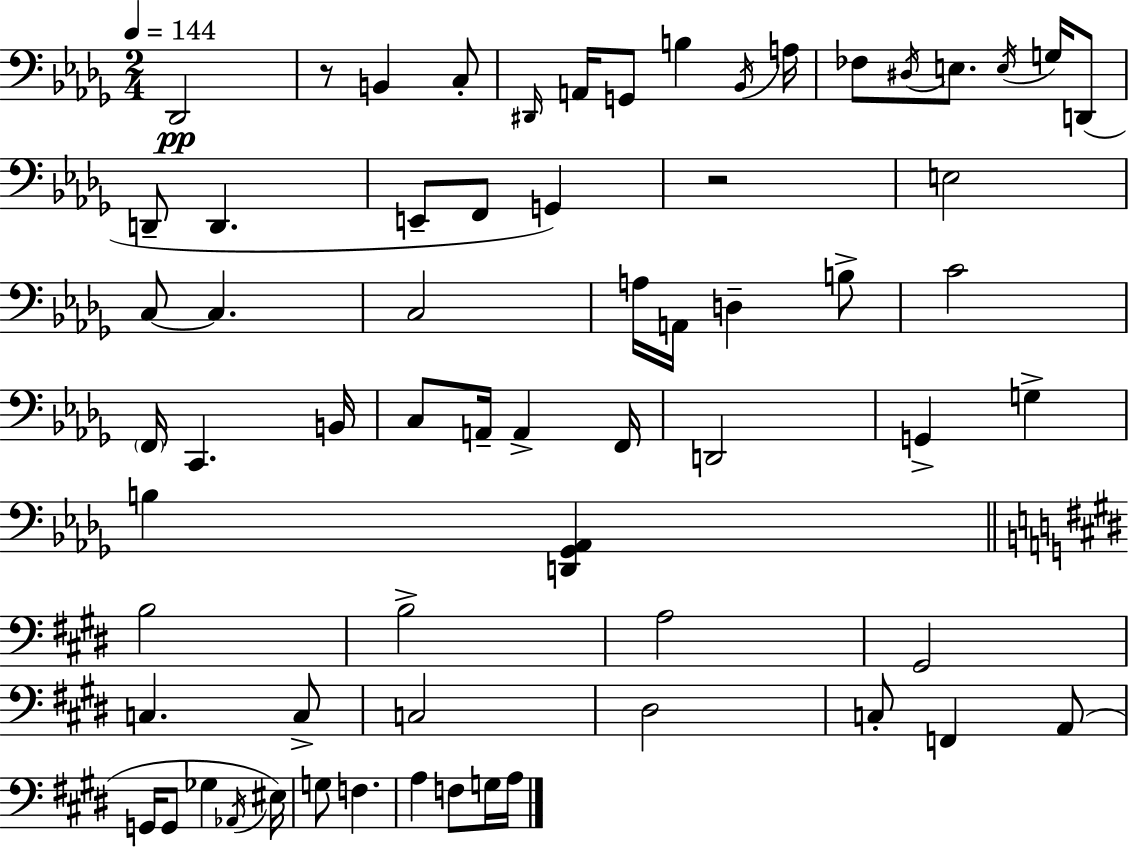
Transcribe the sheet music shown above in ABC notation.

X:1
T:
M:2/4
L:1/8
Q:1/4=144
K:Bbm clef=bass
!pp!D,,4 | z =B,,2 .C, | {^D,,/2} =A,,/2 =G,, =B,2 {/_B,,/2} =A,/2 | _F, {/^D,/2} =E,3/2 {/=E,/2} =G,/2 (=D,, |
!tenuto!=D,, =D,,3 | !tenuto!=E,, F,, =G,,2) | z4 | =E,4 |
C,- C,3 | C,4 | =A,/2 =A,,/2 !tenuto!=D,2 !accent!=B, | C4 |
F,,/2 C,,3 =B,,/2 | C, !tenuto!=A,,/2 !accent!=A,,2 F,,/2 | =D,,4 | !accent!=G,,2 !accent!=G,2 |
=B,2 [=D,,G,,A,,]2 ||
K:E clef=bass
B,4 | !accent!B,4 | A,4 | G,,4 |
=C,3 !accent!=C, | =C,4 | D,4 | .=C, =F,,2 (A,, |
=G,,/2 =G,, _G,2 {/_A,,/2} ^E,/2) | =G, =F,3 | A,2 =F, =G,/2 A,/2 |]